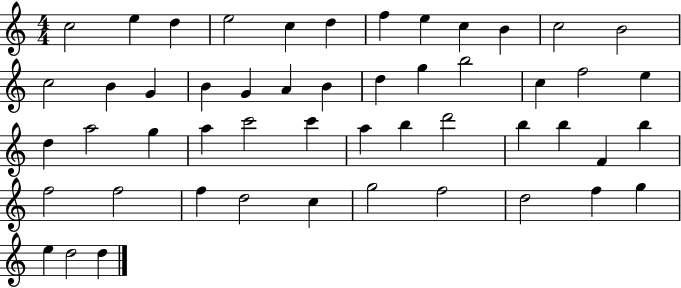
C5/h E5/q D5/q E5/h C5/q D5/q F5/q E5/q C5/q B4/q C5/h B4/h C5/h B4/q G4/q B4/q G4/q A4/q B4/q D5/q G5/q B5/h C5/q F5/h E5/q D5/q A5/h G5/q A5/q C6/h C6/q A5/q B5/q D6/h B5/q B5/q F4/q B5/q F5/h F5/h F5/q D5/h C5/q G5/h F5/h D5/h F5/q G5/q E5/q D5/h D5/q